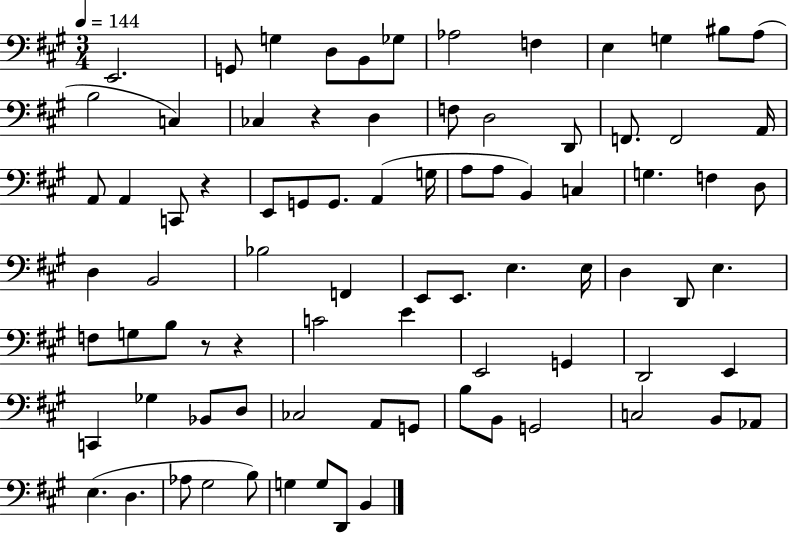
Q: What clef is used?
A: bass